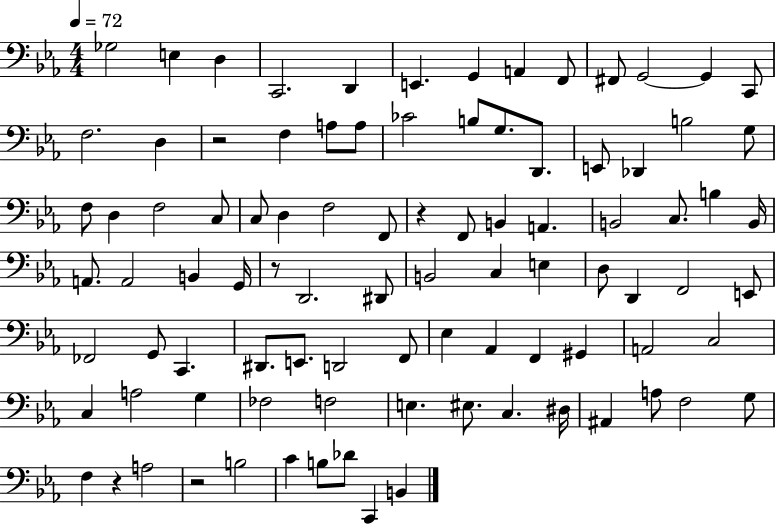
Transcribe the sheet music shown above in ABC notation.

X:1
T:
M:4/4
L:1/8
Q:1/4=72
K:Eb clef=bass
_G,4 =E,2 D,2 | C,,6 D,,2 | =E,,3 G,,2 =A,,2 F,, | ^F,, G,,4- G,,2 C,, |
F,6 D,2 | z4 F,2 =A, =A, | _C4 =B, G,3/2 D,,3/2 | =E,, _D,,2 =B,4 G, |
F, D,2 F,4 C, | C, D,2 F,4 F,, | z2 F,, =B,,2 =A,,3 | =B,,4 C,3/2 =B,2 =B,,/2 |
=A,,3/2 =A,,4 =B,,2 G,,/2 | z D,,6 ^D,, | =B,,4 C,2 =E,2 | D, D,,2 F,,4 =E,, |
_F,,4 G,, C,,3 | ^D,,3/2 =E,,3/2 =D,,4 F,, | E,2 A,,2 F,,2 ^G,,2 | =A,,4 C,4 |
C,2 =A,4 G,2 | _F,4 =F,4 | =E,3 ^E,3/2 C,3 ^D,/2 | ^A,,2 =A, F,4 G, |
F,2 z2 =A,4 | z4 =B,4 | C2 =B, _D C,,2 =B,,2 |]